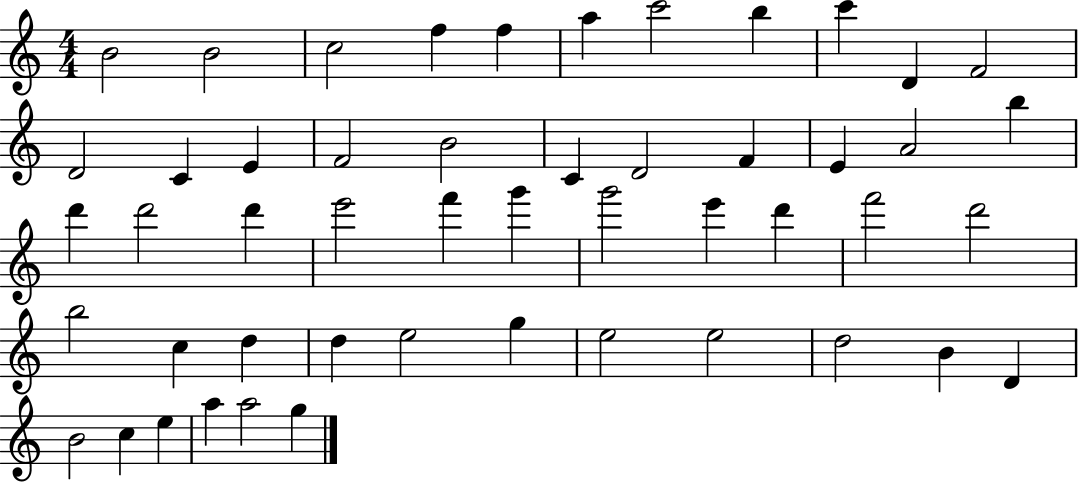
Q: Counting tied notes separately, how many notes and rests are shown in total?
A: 50